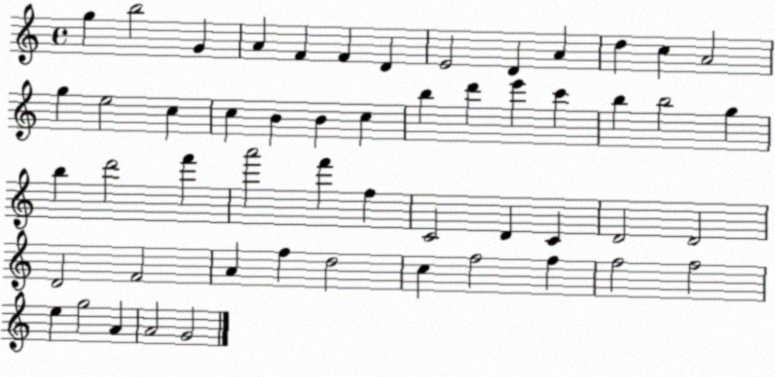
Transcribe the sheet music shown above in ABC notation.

X:1
T:
M:C
L:1/8
K:C
g2 b4 G2 | A2 F2 F2 D2 | E4 D2 A2 | d2 c2 A4 |
g2 e4 c2 | c2 B2 B2 c2 | b2 d'2 e'2 c'2 | b2 b4 g2 |
b2 d'4 f'2 | a'4 f'2 f2 | C4 D2 C2 | D4 D4 |
D4 F4 | A2 f2 d4 | c2 f4 f2 | f4 f4 |
e2 g4 A2 | A4 G4 |]